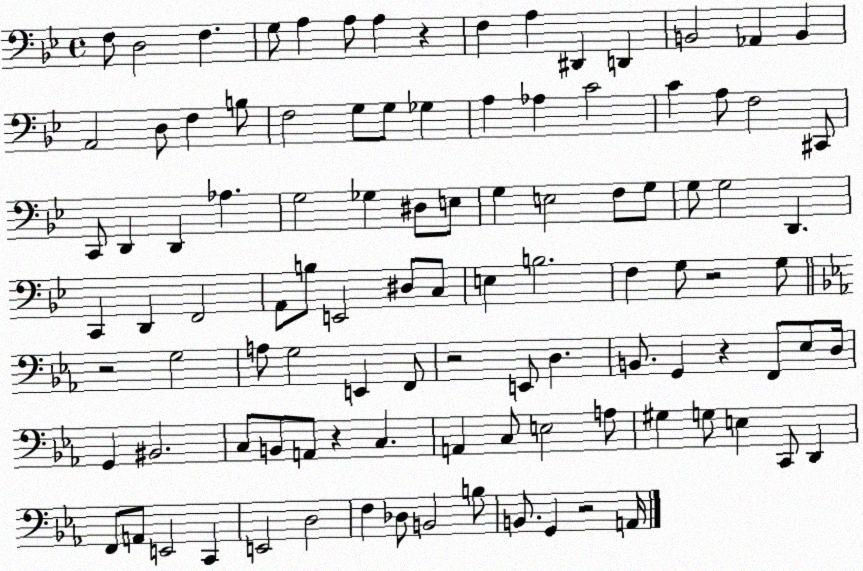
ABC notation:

X:1
T:
M:C
L:1/8
K:Bb clef=bass
F, D,4 F,3 | G, A,2 A, A,2 z2 | F,2 A,2 ^D,,2 =D,,2 | =B,,4 _A,,2 =B,,2 |
A,,4 D, F,2 =B, | F,4 G, G, _G,2 | A,2 _A,2 C4 | C2 A, F,4 ^C,, |
C,, D,,2 D,,2 _A,3 | G,4 _G,2 ^D, =E, | G,2 =E,4 F, G, | G, G,4 D,,3 |
C,,2 D,,2 F,,4 | A,, =B, =E,,4 ^D, C, | =E,2 =B,6 | F,2 G, z4 G, ||
K:Cm clef=bass
z4 G,4 | =A, G,4 =E,,2 F,, | z4 =E,, D,3 | =B,,3/2 G,,2 z2 F,, E, D,/2 |
G,,2 ^B,,6 | C, =B,, =A,, z2 C,3 | =A,,2 C, =E,4 =A, | ^G,2 =G, =E,2 C,, D,,2 |
F,, =A,, =E,,4 C,,2 | =E,,4 D,4 | F,2 _D, =B,,4 =B, | =B,,3/2 G,,2 z4 =A,,/2 |]